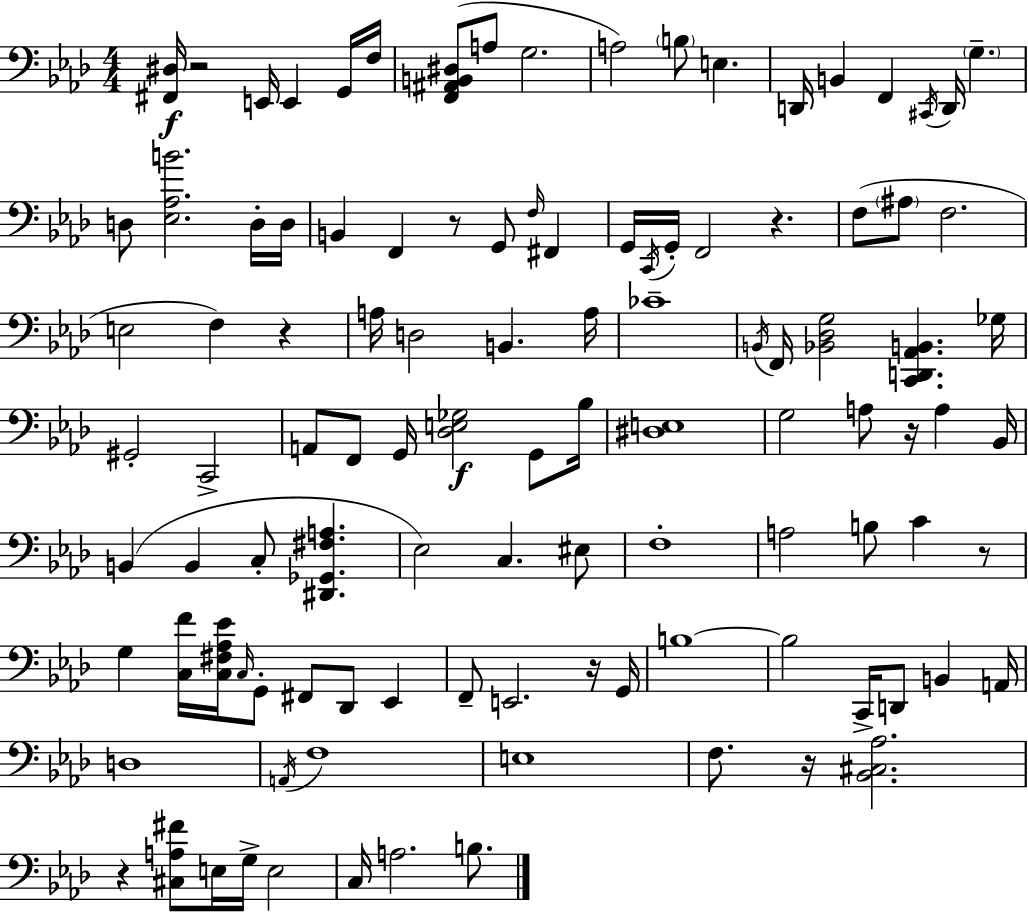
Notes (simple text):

[F#2,D#3]/s R/h E2/s E2/q G2/s F3/s [F2,A#2,B2,D#3]/e A3/e G3/h. A3/h B3/e E3/q. D2/s B2/q F2/q {C#2/s} D2/s G3/q. D3/e [Eb3,Ab3,B4]/h. D3/s D3/s B2/q F2/q R/e G2/e {F3/s} F#2/q G2/s {C2/s} G2/s F2/h R/q. F3/e A#3/e F3/h. E3/h F3/q R/q A3/s D3/h B2/q. A3/s Cb4/w {B2/s} F2/s [Bb2,Db3,G3]/h [C2,D2,Ab2,B2]/q. Gb3/s G#2/h C2/h A2/e F2/e G2/s [Db3,E3,Gb3]/h G2/e Bb3/s [D#3,E3]/w G3/h A3/e R/s A3/q Bb2/s B2/q B2/q C3/e [D#2,Gb2,F#3,A3]/q. Eb3/h C3/q. E#3/e F3/w A3/h B3/e C4/q R/e G3/q [C3,F4]/s [C3,F#3,Ab3,Eb4]/s {C3/s} G2/e F#2/e Db2/e Eb2/q F2/e E2/h. R/s G2/s B3/w B3/h C2/s D2/e B2/q A2/s D3/w {A2/s} F3/w E3/w F3/e. R/s [Bb2,C#3,Ab3]/h. R/q [C#3,A3,F#4]/e E3/s G3/s E3/h C3/s A3/h. B3/e.